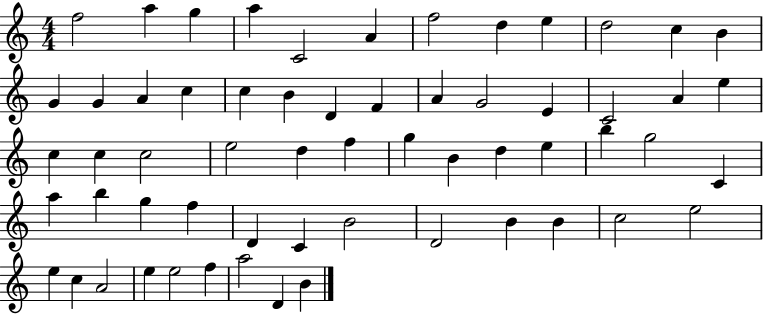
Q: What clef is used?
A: treble